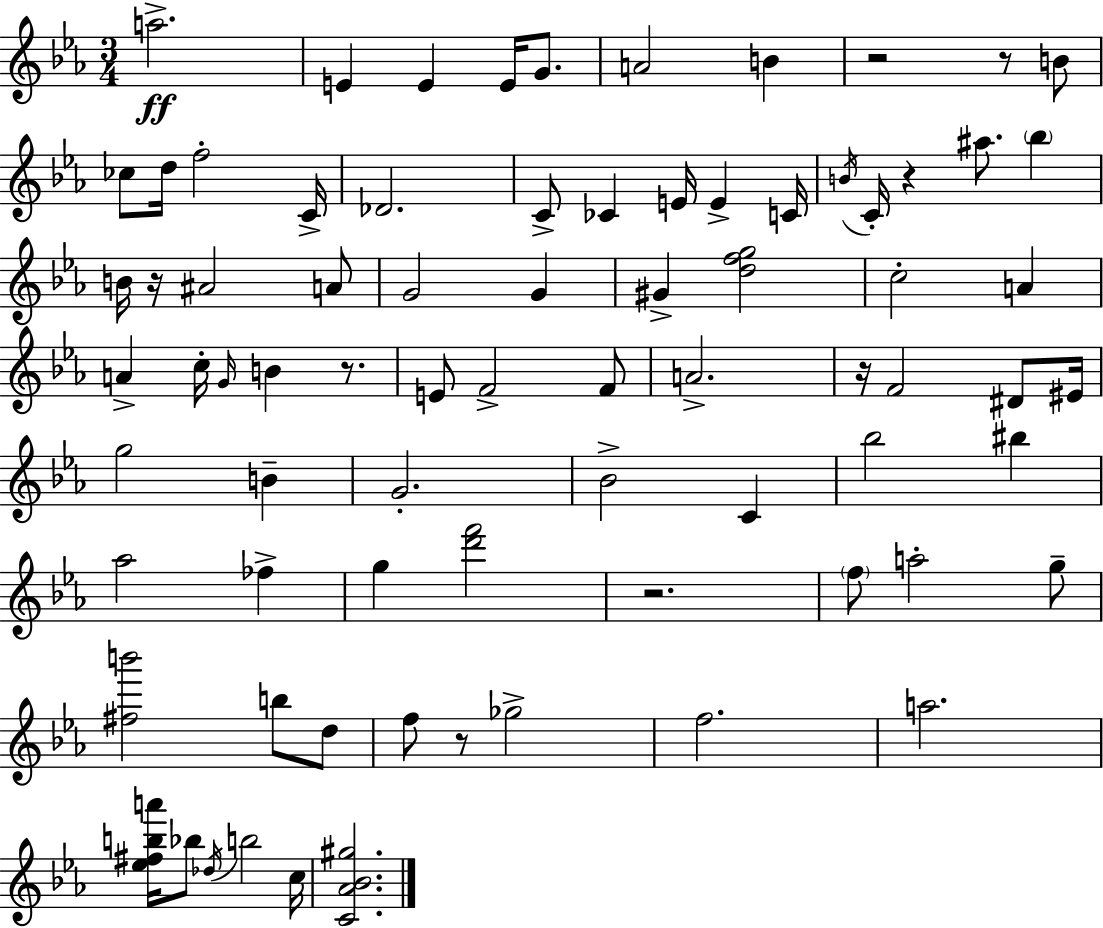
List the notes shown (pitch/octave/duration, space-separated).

A5/h. E4/q E4/q E4/s G4/e. A4/h B4/q R/h R/e B4/e Cb5/e D5/s F5/h C4/s Db4/h. C4/e Cb4/q E4/s E4/q C4/s {B4/s} C4/s R/q A#5/e. Bb5/q B4/s R/s A#4/h A4/e G4/h G4/q G#4/q [D5,F5,G5]/h C5/h A4/q A4/q C5/s {G4/s} B4/q R/e. E4/e F4/h F4/e A4/h. R/s F4/h D#4/e E#4/s G5/h B4/q G4/h. Bb4/h C4/q Bb5/h B#5/q Ab5/h Fb5/q G5/q [D6,F6]/h R/h. F5/e A5/h G5/e [F#5,B6]/h B5/e D5/e F5/e R/e Gb5/h F5/h. A5/h. [Eb5,F#5,B5,A6]/s Bb5/e {Db5/s} B5/h C5/s [C4,Ab4,Bb4,G#5]/h.